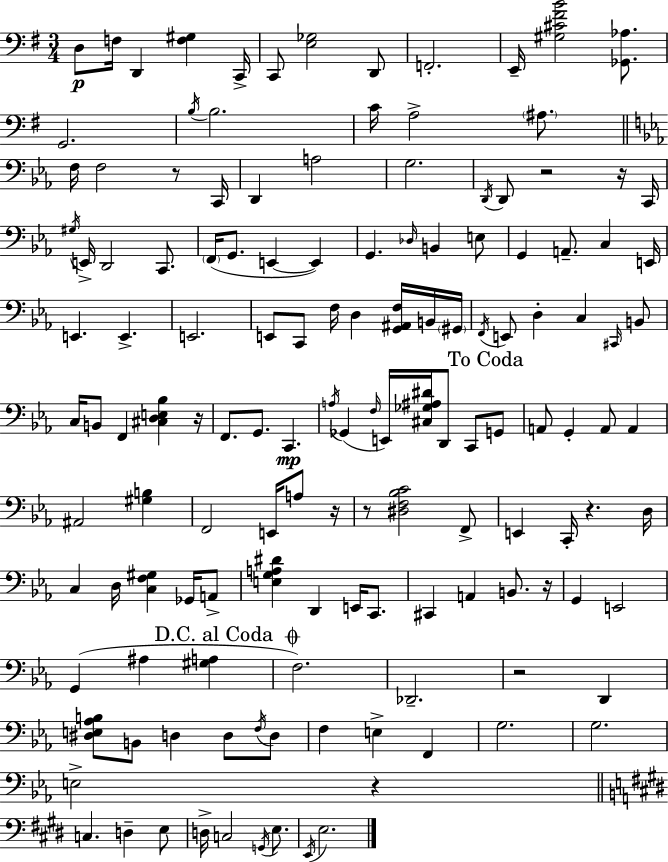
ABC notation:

X:1
T:
M:3/4
L:1/8
K:Em clef=bass
!p!D, =F,/2 D,,2 [=F,^G,]2 !accent!C,,/2 | C,, [E,_G,]4 D,, | .=F,,6 | !tenuto!E,,/2 [^G,^CFB]4 [_G,,_A,]3/2 |
G,,6 | {/B,/2} B,6 | C/2 !accent!A,4 ^A,3/2 ||
K:Cm clef=bass
F,/2 F,4 z C,,/2 | D,,2 =A,4 | G,6 | {/D,,/2} D,, z4 z/2 C,,/2 |
{/^G,/2} !accent!=E,,/2 D,,4 C,,3/2 | (F,,/2 G,,3/2 =E,,2- =E,,2) | G,,3 {_D,/2} =B,,2 =E, | G,,2 !tenuto!=A,,3/2 C,2 =E,,/2 |
=E,,3 !accent!=E,,3 | =E,,6 | =E,, C,, F,/2 D,2 [G,,^A,,F,]/2 =B,,/2 ^G,,/2 | {/F,,/2} =E,, .D,2 C,2 {^C,,/2} =B,, |
C,/2 =B,, F,,2 [^C,D,=E,_B,]2 z/2 | F,,3/2 G,,3/2 !mp!C,,3 | {/=A,/2} (_G,,2 {F,/2} =E,,/2) [^C,_G,^A,^D]/2 =D,, =C,, =G,, "^To Coda"| =A,, .G,,2 =A,, =A,,2 |
^A,,4 [^G,=B,]2 | F,,4 =E,,/2 =A, z/2 | z [^D,F,B,C]4 !accent!F,, | =E,,2 .C,,/2 z3 D,/2 |
C,2 D,/2 [C,F,^G,]2 _G,,/2 !accent!=A,, | [=E,G,=A,^D]2 =D,,2 =E,,/2 C,,3/2 | ^C,,2 =A,,2 =B,,3/2 z/2 | G,,2 =E,,4 |
(G,,2 ^A,2 [^G,=A,]2 "^D.C. al Coda"| !coda!F,6) | !tenuto!_D,,6 | z4 D,,2 |
[^D,=E,A,=B,] =B,, =D,2 =D, {/F,/2} =D, | F,2 !accent!=E,2 F,,2 | G,6 | G,6 |
!accent!=E,4 z2 ||
K:E clef=bass
=C,3 !tenuto!=D,2 E, | !accent!=D,/2 =C,4 {/=G,,/2} E,3/2 | {/E,,/2} E,6 |]